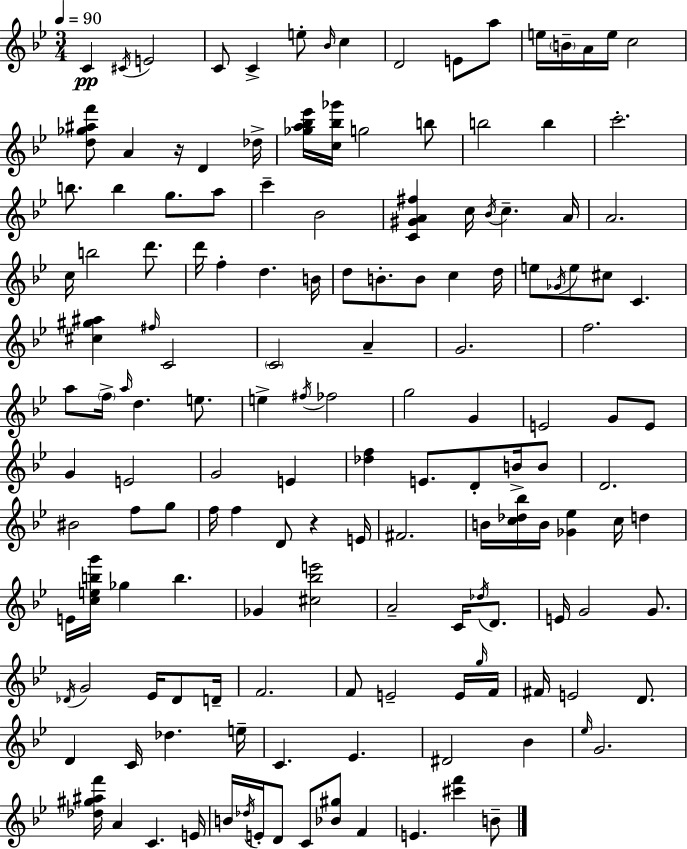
X:1
T:
M:3/4
L:1/8
Q:1/4=90
K:Gm
!pp!C2 {/^C/2} =E4 | C !accent!C2 .=e {B/2} c2 | D4 =E a | =e/2 !tenuto!=B/2 A/2 =e/2 c4 |
[d_g^af'] =A2 z/2 D2 !accent!_d/2 | [_gabe']/2 [cb_g']/2 =g4 =b | =b4 =b2 | .c'6 |
=b3/2 =b2 g3/2 a | !tenuto!c'2 B4 | [C^GA^f]2 c/2 {/B/2} !tenuto!c3 A/2 | A6 |
c/2 =b4 d'3/2 | d'/2 .f2 d3 =B/2 | d .=B3/2 =B c2 d/2 | =e {/_G/2} =e ^c =C3 |
[^c^g^a]2 {^f/2} =C4 | C4 !tenuto!A2 | G6 | f6 |
a !accent!f/2 {a/2} d3 =e3/2 | !accent!=e2 {/^f/2} _f4 | g4 G2 | =E4 G =E |
G2 =E4 | G4 =E2 | [_df]2 =E3/2 .=D !accent!=B/2 =B | D6 |
^B4 f g | f/2 f2 D z2 =E/2 | ^F6 | =B/2 [c_d_b]/2 =B/2 [_Ge]2 c/2 =d2 |
=E/2 [c=e=bg']/2 _g2 =b3 | _G2 [^cb=e']4 | !tenuto!A4 C/2 {/_d/2} =D3/2 | =E/2 G4 G3/2 |
{/_D/2} G4 E/2 _D !tenuto!=D/2 | F6 | F !tenuto!=E4 =E/2 {g/2} F/2 | ^F/2 =E4 D3/2 |
D2 C/2 _d3 !tenuto!=e/2 | C3 E3 | ^D4 B2 | {e/2} G6 |
[_d^g^af']/2 =A2 C3 =E/2 | =B/2 {/_d/2} .=E/2 =D C [_B^g] F2 | =E3 [^c'f']2 !tenuto!=B |]